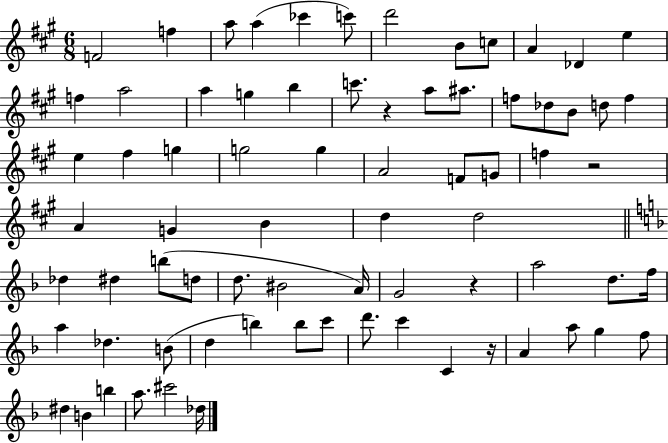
{
  \clef treble
  \numericTimeSignature
  \time 6/8
  \key a \major
  f'2 f''4 | a''8 a''4( ces'''4 c'''8) | d'''2 b'8 c''8 | a'4 des'4 e''4 | \break f''4 a''2 | a''4 g''4 b''4 | c'''8. r4 a''8 ais''8. | f''8 des''8 b'8 d''8 f''4 | \break e''4 fis''4 g''4 | g''2 g''4 | a'2 f'8 g'8 | f''4 r2 | \break a'4 g'4 b'4 | d''4 d''2 | \bar "||" \break \key f \major des''4 dis''4 b''8( d''8 | d''8. bis'2 a'16) | g'2 r4 | a''2 d''8. f''16 | \break a''4 des''4. b'8( | d''4 b''4) b''8 c'''8 | d'''8. c'''4 c'4 r16 | a'4 a''8 g''4 f''8 | \break dis''4 b'4 b''4 | a''8. cis'''2 des''16 | \bar "|."
}